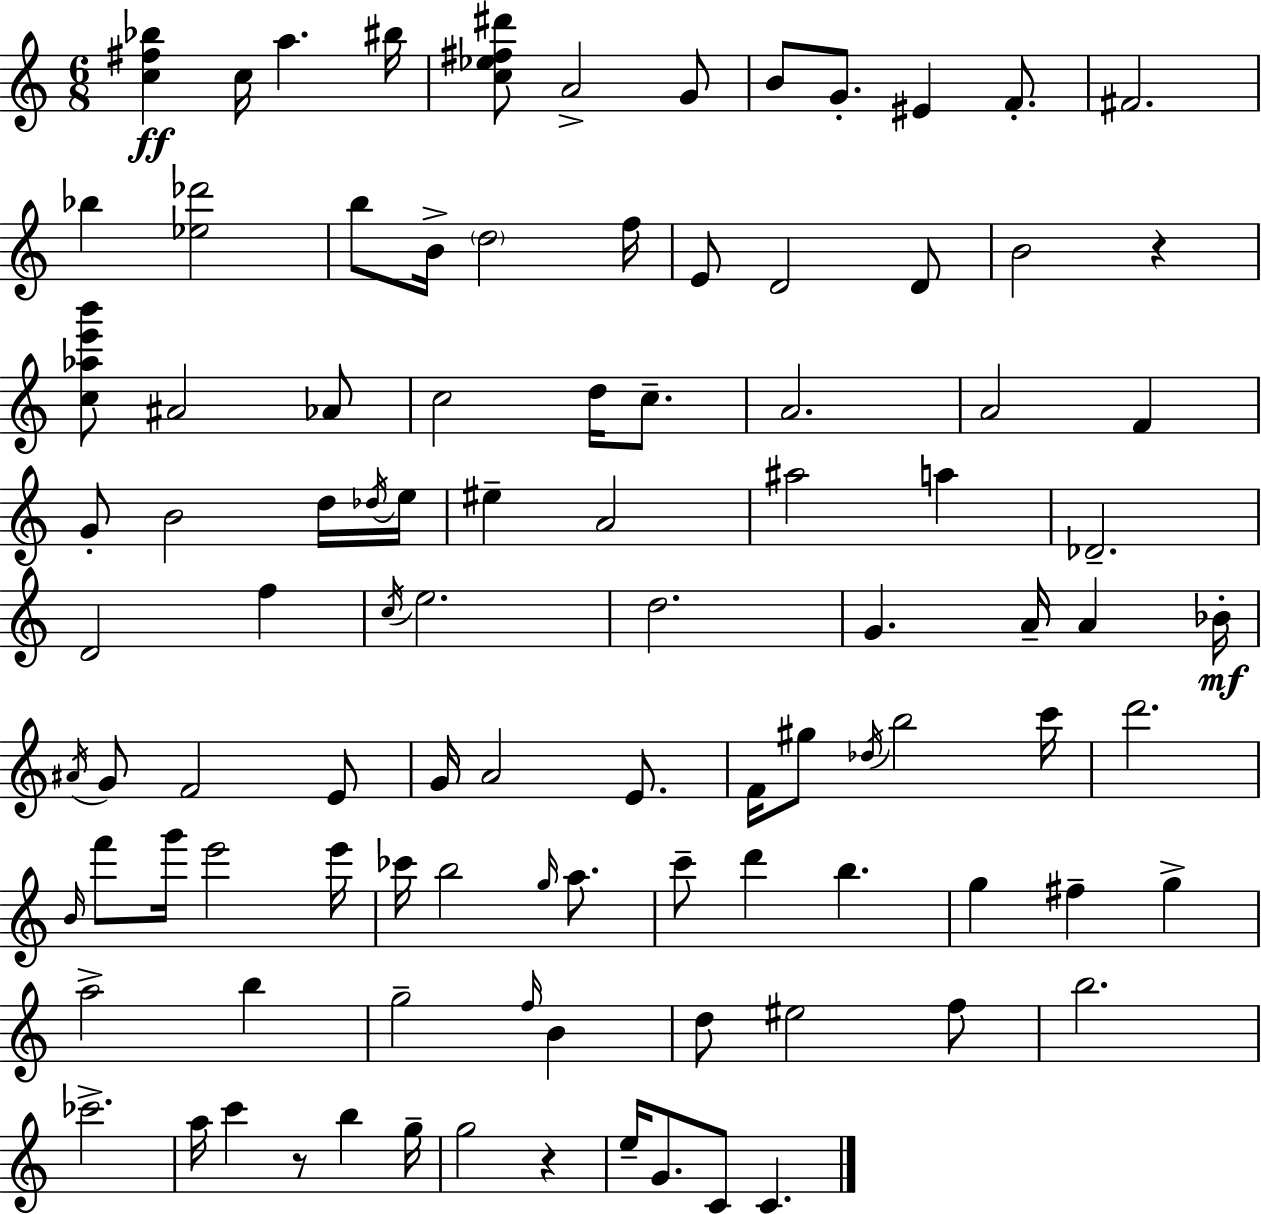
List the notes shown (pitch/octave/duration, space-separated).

[C5,F#5,Bb5]/q C5/s A5/q. B#5/s [C5,Eb5,F#5,D#6]/e A4/h G4/e B4/e G4/e. E#4/q F4/e. F#4/h. Bb5/q [Eb5,Db6]/h B5/e B4/s D5/h F5/s E4/e D4/h D4/e B4/h R/q [C5,Ab5,E6,B6]/e A#4/h Ab4/e C5/h D5/s C5/e. A4/h. A4/h F4/q G4/e B4/h D5/s {Db5/s} E5/s E#5/q A4/h A#5/h A5/q Db4/h. D4/h F5/q {C5/s} E5/h. D5/h. G4/q. A4/s A4/q Bb4/s {A#4/s} G4/e F4/h E4/e G4/s A4/h E4/e. F4/s G#5/e {Db5/s} B5/h C6/s D6/h. {B4/s} F6/e G6/s E6/h E6/s Cb6/s B5/h {G5/s} A5/e. C6/e D6/q B5/q. G5/q F#5/q G5/q A5/h B5/q G5/h {F5/s} B4/q D5/e E#5/h F5/e B5/h. Cb6/h. A5/s C6/q R/e B5/q G5/s G5/h R/q E5/s G4/e. C4/e C4/q.